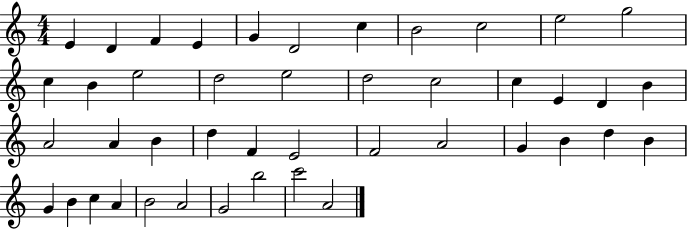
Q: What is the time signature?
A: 4/4